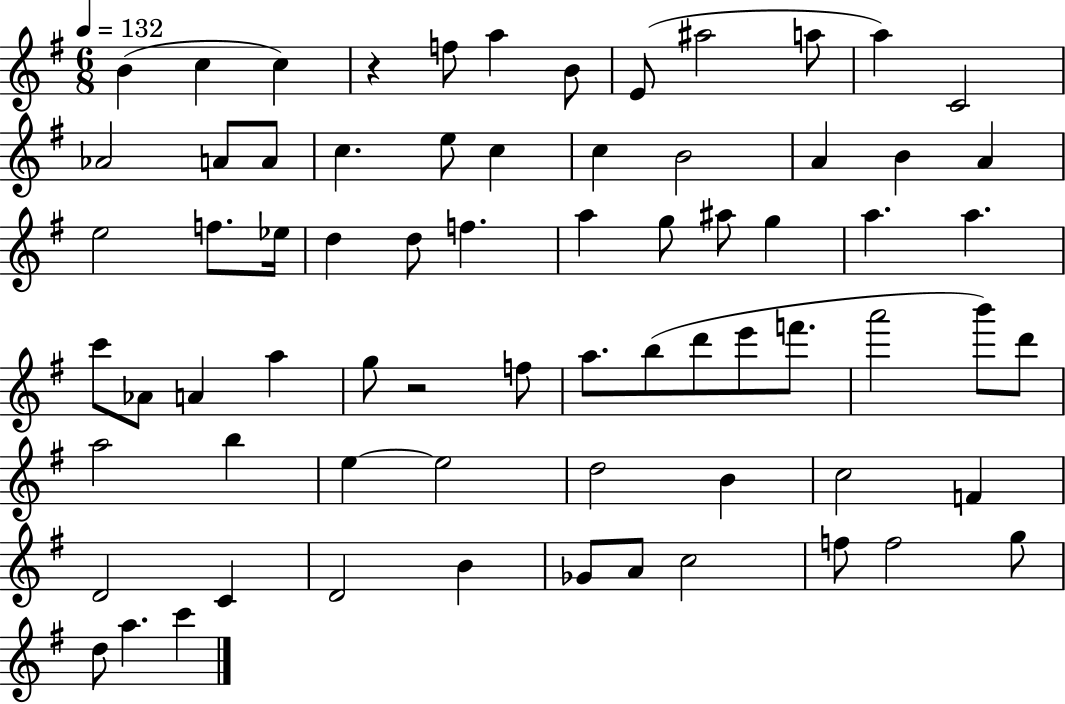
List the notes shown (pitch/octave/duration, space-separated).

B4/q C5/q C5/q R/q F5/e A5/q B4/e E4/e A#5/h A5/e A5/q C4/h Ab4/h A4/e A4/e C5/q. E5/e C5/q C5/q B4/h A4/q B4/q A4/q E5/h F5/e. Eb5/s D5/q D5/e F5/q. A5/q G5/e A#5/e G5/q A5/q. A5/q. C6/e Ab4/e A4/q A5/q G5/e R/h F5/e A5/e. B5/e D6/e E6/e F6/e. A6/h B6/e D6/e A5/h B5/q E5/q E5/h D5/h B4/q C5/h F4/q D4/h C4/q D4/h B4/q Gb4/e A4/e C5/h F5/e F5/h G5/e D5/e A5/q. C6/q